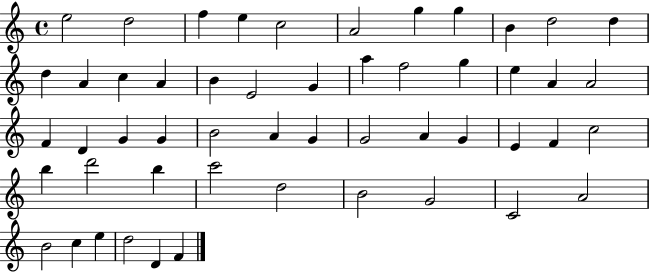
E5/h D5/h F5/q E5/q C5/h A4/h G5/q G5/q B4/q D5/h D5/q D5/q A4/q C5/q A4/q B4/q E4/h G4/q A5/q F5/h G5/q E5/q A4/q A4/h F4/q D4/q G4/q G4/q B4/h A4/q G4/q G4/h A4/q G4/q E4/q F4/q C5/h B5/q D6/h B5/q C6/h D5/h B4/h G4/h C4/h A4/h B4/h C5/q E5/q D5/h D4/q F4/q